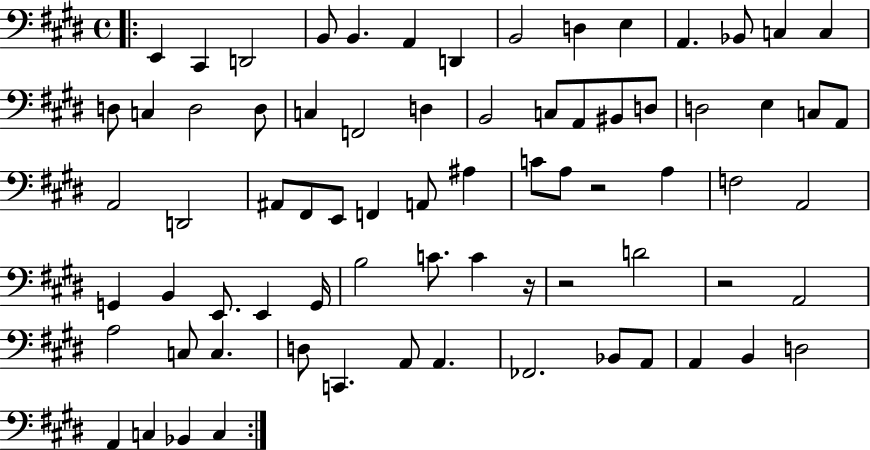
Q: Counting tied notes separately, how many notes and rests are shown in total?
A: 74